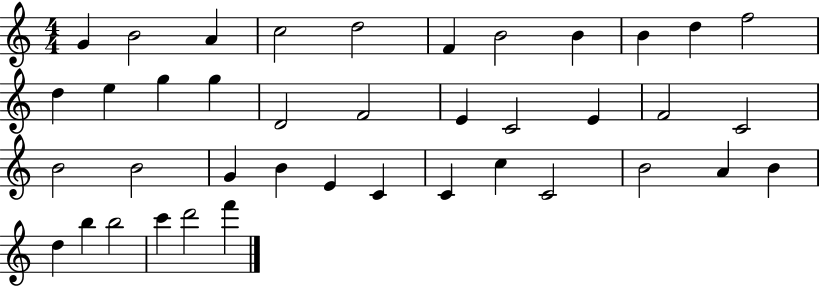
{
  \clef treble
  \numericTimeSignature
  \time 4/4
  \key c \major
  g'4 b'2 a'4 | c''2 d''2 | f'4 b'2 b'4 | b'4 d''4 f''2 | \break d''4 e''4 g''4 g''4 | d'2 f'2 | e'4 c'2 e'4 | f'2 c'2 | \break b'2 b'2 | g'4 b'4 e'4 c'4 | c'4 c''4 c'2 | b'2 a'4 b'4 | \break d''4 b''4 b''2 | c'''4 d'''2 f'''4 | \bar "|."
}